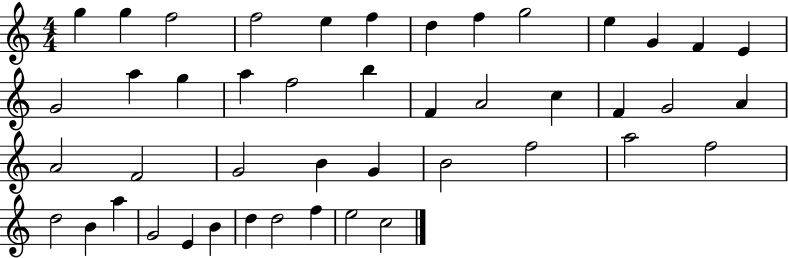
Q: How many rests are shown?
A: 0